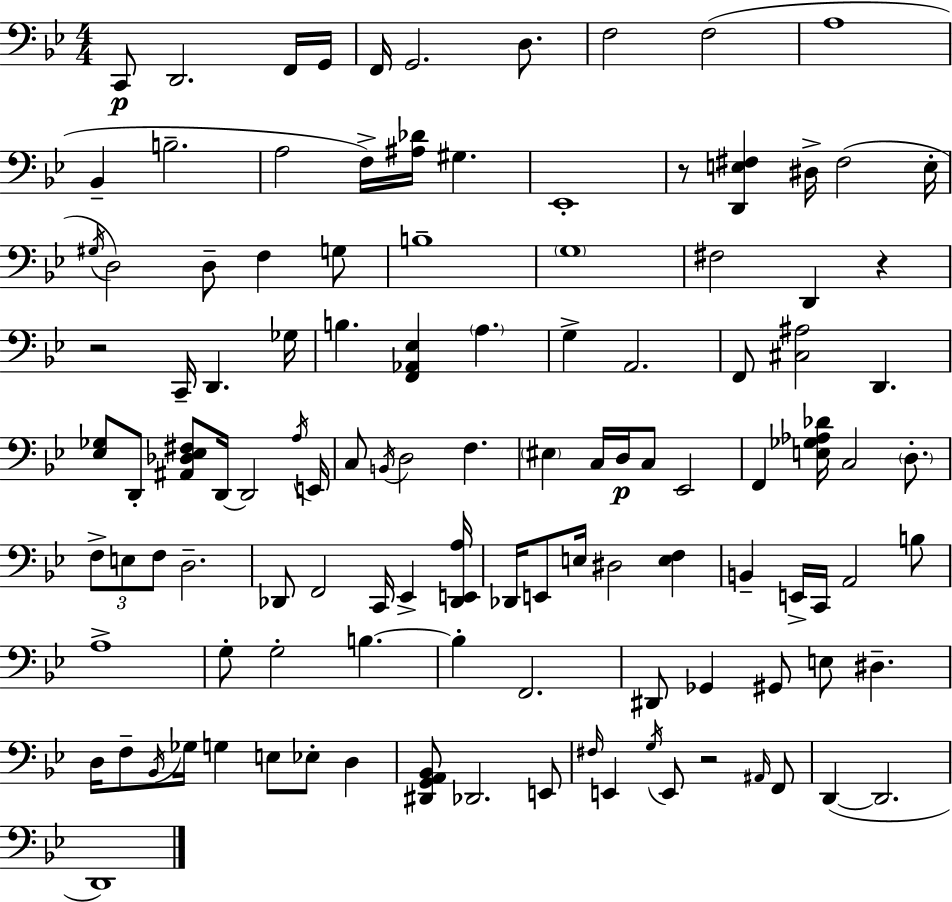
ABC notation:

X:1
T:
M:4/4
L:1/8
K:Bb clef=bass
!p!C,, D,,6 F,,/2 G,,/2 | F,,/2 G,,6 D,3/2 | F,4 (F,4 | A,8 |
!tenuto!B,,2 !tenuto!=B,6 | A,4 !accent!F,/2) [^A,_D]/2 ^G,3 | .E,,8 | z [D,,=E,^F,]2 !accent!^D,/2 (^F,4 .=E,/2 |
{/^G,/2} D,4) !tenuto!D, F,2 =G, | !tenuto!=B,8 | G,8 | ^F,4 D,,2 z2 |
z4 !tenuto!C,,/2 D,,3 _G,/2 | =B,3 [F,,_A,,E,]2 =A,3 | !accent!G,2 A,,6 | F,, [^C,^A,]4 D,,3 |
[E,_G,] .D,, [^A,,_D,E,^F,] =D,,/2- =D,,4 {/=A,/2} =E,,/2 | C, {/=B,,/2} D,4 F,3 | ^E,2 C,/2 !p!D,/2 C, _E,,4 | F,,2 [=E,_G,_A,_D]/2 C,4 .=D,3/2 |
(3!accent!F, =E, F, !tenuto!D,6 | _D,, F,,4 C,,/2 !accent!E,,2 [_D,,=E,,A,]/2 | _D,,/2 =E,, =E,/2 ^D,4 [=E,F,]2 | !tenuto!=B,,2 !accent!=E,,/2 C,,/2 A,,4 =B, |
!accent!A,8 | .G, .G,4 =B,3- | .=B,2 F,,6 | ^D,, _G,,2 ^G,, =E, !tenuto!^D,3 |
D,/2 !tenuto!F, {/B,,/2} _G,/2 =G,2 =E, ._E, D,2 | [^D,,G,,A,,B,,] _D,,6 =E,, | {^F,/2} =E,,2 {/G,/2} =E,, z4 {^A,,/2} =F,, | (D,,2- D,,6 |
D,,8) |]